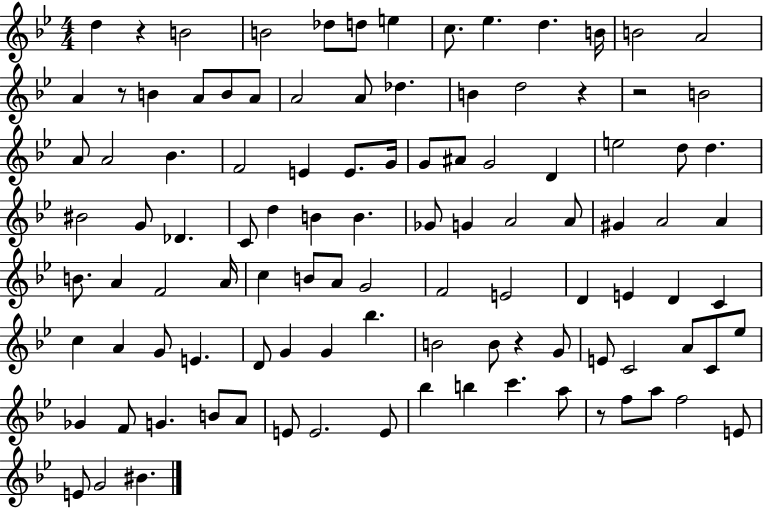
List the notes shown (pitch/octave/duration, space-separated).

D5/q R/q B4/h B4/h Db5/e D5/e E5/q C5/e. Eb5/q. D5/q. B4/s B4/h A4/h A4/q R/e B4/q A4/e B4/e A4/e A4/h A4/e Db5/q. B4/q D5/h R/q R/h B4/h A4/e A4/h Bb4/q. F4/h E4/q E4/e. G4/s G4/e A#4/e G4/h D4/q E5/h D5/e D5/q. B#4/h G4/e Db4/q. C4/e D5/q B4/q B4/q. Gb4/e G4/q A4/h A4/e G#4/q A4/h A4/q B4/e. A4/q F4/h A4/s C5/q B4/e A4/e G4/h F4/h E4/h D4/q E4/q D4/q C4/q C5/q A4/q G4/e E4/q. D4/e G4/q G4/q Bb5/q. B4/h B4/e R/q G4/e E4/e C4/h A4/e C4/e Eb5/e Gb4/q F4/e G4/q. B4/e A4/e E4/e E4/h. E4/e Bb5/q B5/q C6/q. A5/e R/e F5/e A5/e F5/h E4/e E4/e G4/h B#4/q.